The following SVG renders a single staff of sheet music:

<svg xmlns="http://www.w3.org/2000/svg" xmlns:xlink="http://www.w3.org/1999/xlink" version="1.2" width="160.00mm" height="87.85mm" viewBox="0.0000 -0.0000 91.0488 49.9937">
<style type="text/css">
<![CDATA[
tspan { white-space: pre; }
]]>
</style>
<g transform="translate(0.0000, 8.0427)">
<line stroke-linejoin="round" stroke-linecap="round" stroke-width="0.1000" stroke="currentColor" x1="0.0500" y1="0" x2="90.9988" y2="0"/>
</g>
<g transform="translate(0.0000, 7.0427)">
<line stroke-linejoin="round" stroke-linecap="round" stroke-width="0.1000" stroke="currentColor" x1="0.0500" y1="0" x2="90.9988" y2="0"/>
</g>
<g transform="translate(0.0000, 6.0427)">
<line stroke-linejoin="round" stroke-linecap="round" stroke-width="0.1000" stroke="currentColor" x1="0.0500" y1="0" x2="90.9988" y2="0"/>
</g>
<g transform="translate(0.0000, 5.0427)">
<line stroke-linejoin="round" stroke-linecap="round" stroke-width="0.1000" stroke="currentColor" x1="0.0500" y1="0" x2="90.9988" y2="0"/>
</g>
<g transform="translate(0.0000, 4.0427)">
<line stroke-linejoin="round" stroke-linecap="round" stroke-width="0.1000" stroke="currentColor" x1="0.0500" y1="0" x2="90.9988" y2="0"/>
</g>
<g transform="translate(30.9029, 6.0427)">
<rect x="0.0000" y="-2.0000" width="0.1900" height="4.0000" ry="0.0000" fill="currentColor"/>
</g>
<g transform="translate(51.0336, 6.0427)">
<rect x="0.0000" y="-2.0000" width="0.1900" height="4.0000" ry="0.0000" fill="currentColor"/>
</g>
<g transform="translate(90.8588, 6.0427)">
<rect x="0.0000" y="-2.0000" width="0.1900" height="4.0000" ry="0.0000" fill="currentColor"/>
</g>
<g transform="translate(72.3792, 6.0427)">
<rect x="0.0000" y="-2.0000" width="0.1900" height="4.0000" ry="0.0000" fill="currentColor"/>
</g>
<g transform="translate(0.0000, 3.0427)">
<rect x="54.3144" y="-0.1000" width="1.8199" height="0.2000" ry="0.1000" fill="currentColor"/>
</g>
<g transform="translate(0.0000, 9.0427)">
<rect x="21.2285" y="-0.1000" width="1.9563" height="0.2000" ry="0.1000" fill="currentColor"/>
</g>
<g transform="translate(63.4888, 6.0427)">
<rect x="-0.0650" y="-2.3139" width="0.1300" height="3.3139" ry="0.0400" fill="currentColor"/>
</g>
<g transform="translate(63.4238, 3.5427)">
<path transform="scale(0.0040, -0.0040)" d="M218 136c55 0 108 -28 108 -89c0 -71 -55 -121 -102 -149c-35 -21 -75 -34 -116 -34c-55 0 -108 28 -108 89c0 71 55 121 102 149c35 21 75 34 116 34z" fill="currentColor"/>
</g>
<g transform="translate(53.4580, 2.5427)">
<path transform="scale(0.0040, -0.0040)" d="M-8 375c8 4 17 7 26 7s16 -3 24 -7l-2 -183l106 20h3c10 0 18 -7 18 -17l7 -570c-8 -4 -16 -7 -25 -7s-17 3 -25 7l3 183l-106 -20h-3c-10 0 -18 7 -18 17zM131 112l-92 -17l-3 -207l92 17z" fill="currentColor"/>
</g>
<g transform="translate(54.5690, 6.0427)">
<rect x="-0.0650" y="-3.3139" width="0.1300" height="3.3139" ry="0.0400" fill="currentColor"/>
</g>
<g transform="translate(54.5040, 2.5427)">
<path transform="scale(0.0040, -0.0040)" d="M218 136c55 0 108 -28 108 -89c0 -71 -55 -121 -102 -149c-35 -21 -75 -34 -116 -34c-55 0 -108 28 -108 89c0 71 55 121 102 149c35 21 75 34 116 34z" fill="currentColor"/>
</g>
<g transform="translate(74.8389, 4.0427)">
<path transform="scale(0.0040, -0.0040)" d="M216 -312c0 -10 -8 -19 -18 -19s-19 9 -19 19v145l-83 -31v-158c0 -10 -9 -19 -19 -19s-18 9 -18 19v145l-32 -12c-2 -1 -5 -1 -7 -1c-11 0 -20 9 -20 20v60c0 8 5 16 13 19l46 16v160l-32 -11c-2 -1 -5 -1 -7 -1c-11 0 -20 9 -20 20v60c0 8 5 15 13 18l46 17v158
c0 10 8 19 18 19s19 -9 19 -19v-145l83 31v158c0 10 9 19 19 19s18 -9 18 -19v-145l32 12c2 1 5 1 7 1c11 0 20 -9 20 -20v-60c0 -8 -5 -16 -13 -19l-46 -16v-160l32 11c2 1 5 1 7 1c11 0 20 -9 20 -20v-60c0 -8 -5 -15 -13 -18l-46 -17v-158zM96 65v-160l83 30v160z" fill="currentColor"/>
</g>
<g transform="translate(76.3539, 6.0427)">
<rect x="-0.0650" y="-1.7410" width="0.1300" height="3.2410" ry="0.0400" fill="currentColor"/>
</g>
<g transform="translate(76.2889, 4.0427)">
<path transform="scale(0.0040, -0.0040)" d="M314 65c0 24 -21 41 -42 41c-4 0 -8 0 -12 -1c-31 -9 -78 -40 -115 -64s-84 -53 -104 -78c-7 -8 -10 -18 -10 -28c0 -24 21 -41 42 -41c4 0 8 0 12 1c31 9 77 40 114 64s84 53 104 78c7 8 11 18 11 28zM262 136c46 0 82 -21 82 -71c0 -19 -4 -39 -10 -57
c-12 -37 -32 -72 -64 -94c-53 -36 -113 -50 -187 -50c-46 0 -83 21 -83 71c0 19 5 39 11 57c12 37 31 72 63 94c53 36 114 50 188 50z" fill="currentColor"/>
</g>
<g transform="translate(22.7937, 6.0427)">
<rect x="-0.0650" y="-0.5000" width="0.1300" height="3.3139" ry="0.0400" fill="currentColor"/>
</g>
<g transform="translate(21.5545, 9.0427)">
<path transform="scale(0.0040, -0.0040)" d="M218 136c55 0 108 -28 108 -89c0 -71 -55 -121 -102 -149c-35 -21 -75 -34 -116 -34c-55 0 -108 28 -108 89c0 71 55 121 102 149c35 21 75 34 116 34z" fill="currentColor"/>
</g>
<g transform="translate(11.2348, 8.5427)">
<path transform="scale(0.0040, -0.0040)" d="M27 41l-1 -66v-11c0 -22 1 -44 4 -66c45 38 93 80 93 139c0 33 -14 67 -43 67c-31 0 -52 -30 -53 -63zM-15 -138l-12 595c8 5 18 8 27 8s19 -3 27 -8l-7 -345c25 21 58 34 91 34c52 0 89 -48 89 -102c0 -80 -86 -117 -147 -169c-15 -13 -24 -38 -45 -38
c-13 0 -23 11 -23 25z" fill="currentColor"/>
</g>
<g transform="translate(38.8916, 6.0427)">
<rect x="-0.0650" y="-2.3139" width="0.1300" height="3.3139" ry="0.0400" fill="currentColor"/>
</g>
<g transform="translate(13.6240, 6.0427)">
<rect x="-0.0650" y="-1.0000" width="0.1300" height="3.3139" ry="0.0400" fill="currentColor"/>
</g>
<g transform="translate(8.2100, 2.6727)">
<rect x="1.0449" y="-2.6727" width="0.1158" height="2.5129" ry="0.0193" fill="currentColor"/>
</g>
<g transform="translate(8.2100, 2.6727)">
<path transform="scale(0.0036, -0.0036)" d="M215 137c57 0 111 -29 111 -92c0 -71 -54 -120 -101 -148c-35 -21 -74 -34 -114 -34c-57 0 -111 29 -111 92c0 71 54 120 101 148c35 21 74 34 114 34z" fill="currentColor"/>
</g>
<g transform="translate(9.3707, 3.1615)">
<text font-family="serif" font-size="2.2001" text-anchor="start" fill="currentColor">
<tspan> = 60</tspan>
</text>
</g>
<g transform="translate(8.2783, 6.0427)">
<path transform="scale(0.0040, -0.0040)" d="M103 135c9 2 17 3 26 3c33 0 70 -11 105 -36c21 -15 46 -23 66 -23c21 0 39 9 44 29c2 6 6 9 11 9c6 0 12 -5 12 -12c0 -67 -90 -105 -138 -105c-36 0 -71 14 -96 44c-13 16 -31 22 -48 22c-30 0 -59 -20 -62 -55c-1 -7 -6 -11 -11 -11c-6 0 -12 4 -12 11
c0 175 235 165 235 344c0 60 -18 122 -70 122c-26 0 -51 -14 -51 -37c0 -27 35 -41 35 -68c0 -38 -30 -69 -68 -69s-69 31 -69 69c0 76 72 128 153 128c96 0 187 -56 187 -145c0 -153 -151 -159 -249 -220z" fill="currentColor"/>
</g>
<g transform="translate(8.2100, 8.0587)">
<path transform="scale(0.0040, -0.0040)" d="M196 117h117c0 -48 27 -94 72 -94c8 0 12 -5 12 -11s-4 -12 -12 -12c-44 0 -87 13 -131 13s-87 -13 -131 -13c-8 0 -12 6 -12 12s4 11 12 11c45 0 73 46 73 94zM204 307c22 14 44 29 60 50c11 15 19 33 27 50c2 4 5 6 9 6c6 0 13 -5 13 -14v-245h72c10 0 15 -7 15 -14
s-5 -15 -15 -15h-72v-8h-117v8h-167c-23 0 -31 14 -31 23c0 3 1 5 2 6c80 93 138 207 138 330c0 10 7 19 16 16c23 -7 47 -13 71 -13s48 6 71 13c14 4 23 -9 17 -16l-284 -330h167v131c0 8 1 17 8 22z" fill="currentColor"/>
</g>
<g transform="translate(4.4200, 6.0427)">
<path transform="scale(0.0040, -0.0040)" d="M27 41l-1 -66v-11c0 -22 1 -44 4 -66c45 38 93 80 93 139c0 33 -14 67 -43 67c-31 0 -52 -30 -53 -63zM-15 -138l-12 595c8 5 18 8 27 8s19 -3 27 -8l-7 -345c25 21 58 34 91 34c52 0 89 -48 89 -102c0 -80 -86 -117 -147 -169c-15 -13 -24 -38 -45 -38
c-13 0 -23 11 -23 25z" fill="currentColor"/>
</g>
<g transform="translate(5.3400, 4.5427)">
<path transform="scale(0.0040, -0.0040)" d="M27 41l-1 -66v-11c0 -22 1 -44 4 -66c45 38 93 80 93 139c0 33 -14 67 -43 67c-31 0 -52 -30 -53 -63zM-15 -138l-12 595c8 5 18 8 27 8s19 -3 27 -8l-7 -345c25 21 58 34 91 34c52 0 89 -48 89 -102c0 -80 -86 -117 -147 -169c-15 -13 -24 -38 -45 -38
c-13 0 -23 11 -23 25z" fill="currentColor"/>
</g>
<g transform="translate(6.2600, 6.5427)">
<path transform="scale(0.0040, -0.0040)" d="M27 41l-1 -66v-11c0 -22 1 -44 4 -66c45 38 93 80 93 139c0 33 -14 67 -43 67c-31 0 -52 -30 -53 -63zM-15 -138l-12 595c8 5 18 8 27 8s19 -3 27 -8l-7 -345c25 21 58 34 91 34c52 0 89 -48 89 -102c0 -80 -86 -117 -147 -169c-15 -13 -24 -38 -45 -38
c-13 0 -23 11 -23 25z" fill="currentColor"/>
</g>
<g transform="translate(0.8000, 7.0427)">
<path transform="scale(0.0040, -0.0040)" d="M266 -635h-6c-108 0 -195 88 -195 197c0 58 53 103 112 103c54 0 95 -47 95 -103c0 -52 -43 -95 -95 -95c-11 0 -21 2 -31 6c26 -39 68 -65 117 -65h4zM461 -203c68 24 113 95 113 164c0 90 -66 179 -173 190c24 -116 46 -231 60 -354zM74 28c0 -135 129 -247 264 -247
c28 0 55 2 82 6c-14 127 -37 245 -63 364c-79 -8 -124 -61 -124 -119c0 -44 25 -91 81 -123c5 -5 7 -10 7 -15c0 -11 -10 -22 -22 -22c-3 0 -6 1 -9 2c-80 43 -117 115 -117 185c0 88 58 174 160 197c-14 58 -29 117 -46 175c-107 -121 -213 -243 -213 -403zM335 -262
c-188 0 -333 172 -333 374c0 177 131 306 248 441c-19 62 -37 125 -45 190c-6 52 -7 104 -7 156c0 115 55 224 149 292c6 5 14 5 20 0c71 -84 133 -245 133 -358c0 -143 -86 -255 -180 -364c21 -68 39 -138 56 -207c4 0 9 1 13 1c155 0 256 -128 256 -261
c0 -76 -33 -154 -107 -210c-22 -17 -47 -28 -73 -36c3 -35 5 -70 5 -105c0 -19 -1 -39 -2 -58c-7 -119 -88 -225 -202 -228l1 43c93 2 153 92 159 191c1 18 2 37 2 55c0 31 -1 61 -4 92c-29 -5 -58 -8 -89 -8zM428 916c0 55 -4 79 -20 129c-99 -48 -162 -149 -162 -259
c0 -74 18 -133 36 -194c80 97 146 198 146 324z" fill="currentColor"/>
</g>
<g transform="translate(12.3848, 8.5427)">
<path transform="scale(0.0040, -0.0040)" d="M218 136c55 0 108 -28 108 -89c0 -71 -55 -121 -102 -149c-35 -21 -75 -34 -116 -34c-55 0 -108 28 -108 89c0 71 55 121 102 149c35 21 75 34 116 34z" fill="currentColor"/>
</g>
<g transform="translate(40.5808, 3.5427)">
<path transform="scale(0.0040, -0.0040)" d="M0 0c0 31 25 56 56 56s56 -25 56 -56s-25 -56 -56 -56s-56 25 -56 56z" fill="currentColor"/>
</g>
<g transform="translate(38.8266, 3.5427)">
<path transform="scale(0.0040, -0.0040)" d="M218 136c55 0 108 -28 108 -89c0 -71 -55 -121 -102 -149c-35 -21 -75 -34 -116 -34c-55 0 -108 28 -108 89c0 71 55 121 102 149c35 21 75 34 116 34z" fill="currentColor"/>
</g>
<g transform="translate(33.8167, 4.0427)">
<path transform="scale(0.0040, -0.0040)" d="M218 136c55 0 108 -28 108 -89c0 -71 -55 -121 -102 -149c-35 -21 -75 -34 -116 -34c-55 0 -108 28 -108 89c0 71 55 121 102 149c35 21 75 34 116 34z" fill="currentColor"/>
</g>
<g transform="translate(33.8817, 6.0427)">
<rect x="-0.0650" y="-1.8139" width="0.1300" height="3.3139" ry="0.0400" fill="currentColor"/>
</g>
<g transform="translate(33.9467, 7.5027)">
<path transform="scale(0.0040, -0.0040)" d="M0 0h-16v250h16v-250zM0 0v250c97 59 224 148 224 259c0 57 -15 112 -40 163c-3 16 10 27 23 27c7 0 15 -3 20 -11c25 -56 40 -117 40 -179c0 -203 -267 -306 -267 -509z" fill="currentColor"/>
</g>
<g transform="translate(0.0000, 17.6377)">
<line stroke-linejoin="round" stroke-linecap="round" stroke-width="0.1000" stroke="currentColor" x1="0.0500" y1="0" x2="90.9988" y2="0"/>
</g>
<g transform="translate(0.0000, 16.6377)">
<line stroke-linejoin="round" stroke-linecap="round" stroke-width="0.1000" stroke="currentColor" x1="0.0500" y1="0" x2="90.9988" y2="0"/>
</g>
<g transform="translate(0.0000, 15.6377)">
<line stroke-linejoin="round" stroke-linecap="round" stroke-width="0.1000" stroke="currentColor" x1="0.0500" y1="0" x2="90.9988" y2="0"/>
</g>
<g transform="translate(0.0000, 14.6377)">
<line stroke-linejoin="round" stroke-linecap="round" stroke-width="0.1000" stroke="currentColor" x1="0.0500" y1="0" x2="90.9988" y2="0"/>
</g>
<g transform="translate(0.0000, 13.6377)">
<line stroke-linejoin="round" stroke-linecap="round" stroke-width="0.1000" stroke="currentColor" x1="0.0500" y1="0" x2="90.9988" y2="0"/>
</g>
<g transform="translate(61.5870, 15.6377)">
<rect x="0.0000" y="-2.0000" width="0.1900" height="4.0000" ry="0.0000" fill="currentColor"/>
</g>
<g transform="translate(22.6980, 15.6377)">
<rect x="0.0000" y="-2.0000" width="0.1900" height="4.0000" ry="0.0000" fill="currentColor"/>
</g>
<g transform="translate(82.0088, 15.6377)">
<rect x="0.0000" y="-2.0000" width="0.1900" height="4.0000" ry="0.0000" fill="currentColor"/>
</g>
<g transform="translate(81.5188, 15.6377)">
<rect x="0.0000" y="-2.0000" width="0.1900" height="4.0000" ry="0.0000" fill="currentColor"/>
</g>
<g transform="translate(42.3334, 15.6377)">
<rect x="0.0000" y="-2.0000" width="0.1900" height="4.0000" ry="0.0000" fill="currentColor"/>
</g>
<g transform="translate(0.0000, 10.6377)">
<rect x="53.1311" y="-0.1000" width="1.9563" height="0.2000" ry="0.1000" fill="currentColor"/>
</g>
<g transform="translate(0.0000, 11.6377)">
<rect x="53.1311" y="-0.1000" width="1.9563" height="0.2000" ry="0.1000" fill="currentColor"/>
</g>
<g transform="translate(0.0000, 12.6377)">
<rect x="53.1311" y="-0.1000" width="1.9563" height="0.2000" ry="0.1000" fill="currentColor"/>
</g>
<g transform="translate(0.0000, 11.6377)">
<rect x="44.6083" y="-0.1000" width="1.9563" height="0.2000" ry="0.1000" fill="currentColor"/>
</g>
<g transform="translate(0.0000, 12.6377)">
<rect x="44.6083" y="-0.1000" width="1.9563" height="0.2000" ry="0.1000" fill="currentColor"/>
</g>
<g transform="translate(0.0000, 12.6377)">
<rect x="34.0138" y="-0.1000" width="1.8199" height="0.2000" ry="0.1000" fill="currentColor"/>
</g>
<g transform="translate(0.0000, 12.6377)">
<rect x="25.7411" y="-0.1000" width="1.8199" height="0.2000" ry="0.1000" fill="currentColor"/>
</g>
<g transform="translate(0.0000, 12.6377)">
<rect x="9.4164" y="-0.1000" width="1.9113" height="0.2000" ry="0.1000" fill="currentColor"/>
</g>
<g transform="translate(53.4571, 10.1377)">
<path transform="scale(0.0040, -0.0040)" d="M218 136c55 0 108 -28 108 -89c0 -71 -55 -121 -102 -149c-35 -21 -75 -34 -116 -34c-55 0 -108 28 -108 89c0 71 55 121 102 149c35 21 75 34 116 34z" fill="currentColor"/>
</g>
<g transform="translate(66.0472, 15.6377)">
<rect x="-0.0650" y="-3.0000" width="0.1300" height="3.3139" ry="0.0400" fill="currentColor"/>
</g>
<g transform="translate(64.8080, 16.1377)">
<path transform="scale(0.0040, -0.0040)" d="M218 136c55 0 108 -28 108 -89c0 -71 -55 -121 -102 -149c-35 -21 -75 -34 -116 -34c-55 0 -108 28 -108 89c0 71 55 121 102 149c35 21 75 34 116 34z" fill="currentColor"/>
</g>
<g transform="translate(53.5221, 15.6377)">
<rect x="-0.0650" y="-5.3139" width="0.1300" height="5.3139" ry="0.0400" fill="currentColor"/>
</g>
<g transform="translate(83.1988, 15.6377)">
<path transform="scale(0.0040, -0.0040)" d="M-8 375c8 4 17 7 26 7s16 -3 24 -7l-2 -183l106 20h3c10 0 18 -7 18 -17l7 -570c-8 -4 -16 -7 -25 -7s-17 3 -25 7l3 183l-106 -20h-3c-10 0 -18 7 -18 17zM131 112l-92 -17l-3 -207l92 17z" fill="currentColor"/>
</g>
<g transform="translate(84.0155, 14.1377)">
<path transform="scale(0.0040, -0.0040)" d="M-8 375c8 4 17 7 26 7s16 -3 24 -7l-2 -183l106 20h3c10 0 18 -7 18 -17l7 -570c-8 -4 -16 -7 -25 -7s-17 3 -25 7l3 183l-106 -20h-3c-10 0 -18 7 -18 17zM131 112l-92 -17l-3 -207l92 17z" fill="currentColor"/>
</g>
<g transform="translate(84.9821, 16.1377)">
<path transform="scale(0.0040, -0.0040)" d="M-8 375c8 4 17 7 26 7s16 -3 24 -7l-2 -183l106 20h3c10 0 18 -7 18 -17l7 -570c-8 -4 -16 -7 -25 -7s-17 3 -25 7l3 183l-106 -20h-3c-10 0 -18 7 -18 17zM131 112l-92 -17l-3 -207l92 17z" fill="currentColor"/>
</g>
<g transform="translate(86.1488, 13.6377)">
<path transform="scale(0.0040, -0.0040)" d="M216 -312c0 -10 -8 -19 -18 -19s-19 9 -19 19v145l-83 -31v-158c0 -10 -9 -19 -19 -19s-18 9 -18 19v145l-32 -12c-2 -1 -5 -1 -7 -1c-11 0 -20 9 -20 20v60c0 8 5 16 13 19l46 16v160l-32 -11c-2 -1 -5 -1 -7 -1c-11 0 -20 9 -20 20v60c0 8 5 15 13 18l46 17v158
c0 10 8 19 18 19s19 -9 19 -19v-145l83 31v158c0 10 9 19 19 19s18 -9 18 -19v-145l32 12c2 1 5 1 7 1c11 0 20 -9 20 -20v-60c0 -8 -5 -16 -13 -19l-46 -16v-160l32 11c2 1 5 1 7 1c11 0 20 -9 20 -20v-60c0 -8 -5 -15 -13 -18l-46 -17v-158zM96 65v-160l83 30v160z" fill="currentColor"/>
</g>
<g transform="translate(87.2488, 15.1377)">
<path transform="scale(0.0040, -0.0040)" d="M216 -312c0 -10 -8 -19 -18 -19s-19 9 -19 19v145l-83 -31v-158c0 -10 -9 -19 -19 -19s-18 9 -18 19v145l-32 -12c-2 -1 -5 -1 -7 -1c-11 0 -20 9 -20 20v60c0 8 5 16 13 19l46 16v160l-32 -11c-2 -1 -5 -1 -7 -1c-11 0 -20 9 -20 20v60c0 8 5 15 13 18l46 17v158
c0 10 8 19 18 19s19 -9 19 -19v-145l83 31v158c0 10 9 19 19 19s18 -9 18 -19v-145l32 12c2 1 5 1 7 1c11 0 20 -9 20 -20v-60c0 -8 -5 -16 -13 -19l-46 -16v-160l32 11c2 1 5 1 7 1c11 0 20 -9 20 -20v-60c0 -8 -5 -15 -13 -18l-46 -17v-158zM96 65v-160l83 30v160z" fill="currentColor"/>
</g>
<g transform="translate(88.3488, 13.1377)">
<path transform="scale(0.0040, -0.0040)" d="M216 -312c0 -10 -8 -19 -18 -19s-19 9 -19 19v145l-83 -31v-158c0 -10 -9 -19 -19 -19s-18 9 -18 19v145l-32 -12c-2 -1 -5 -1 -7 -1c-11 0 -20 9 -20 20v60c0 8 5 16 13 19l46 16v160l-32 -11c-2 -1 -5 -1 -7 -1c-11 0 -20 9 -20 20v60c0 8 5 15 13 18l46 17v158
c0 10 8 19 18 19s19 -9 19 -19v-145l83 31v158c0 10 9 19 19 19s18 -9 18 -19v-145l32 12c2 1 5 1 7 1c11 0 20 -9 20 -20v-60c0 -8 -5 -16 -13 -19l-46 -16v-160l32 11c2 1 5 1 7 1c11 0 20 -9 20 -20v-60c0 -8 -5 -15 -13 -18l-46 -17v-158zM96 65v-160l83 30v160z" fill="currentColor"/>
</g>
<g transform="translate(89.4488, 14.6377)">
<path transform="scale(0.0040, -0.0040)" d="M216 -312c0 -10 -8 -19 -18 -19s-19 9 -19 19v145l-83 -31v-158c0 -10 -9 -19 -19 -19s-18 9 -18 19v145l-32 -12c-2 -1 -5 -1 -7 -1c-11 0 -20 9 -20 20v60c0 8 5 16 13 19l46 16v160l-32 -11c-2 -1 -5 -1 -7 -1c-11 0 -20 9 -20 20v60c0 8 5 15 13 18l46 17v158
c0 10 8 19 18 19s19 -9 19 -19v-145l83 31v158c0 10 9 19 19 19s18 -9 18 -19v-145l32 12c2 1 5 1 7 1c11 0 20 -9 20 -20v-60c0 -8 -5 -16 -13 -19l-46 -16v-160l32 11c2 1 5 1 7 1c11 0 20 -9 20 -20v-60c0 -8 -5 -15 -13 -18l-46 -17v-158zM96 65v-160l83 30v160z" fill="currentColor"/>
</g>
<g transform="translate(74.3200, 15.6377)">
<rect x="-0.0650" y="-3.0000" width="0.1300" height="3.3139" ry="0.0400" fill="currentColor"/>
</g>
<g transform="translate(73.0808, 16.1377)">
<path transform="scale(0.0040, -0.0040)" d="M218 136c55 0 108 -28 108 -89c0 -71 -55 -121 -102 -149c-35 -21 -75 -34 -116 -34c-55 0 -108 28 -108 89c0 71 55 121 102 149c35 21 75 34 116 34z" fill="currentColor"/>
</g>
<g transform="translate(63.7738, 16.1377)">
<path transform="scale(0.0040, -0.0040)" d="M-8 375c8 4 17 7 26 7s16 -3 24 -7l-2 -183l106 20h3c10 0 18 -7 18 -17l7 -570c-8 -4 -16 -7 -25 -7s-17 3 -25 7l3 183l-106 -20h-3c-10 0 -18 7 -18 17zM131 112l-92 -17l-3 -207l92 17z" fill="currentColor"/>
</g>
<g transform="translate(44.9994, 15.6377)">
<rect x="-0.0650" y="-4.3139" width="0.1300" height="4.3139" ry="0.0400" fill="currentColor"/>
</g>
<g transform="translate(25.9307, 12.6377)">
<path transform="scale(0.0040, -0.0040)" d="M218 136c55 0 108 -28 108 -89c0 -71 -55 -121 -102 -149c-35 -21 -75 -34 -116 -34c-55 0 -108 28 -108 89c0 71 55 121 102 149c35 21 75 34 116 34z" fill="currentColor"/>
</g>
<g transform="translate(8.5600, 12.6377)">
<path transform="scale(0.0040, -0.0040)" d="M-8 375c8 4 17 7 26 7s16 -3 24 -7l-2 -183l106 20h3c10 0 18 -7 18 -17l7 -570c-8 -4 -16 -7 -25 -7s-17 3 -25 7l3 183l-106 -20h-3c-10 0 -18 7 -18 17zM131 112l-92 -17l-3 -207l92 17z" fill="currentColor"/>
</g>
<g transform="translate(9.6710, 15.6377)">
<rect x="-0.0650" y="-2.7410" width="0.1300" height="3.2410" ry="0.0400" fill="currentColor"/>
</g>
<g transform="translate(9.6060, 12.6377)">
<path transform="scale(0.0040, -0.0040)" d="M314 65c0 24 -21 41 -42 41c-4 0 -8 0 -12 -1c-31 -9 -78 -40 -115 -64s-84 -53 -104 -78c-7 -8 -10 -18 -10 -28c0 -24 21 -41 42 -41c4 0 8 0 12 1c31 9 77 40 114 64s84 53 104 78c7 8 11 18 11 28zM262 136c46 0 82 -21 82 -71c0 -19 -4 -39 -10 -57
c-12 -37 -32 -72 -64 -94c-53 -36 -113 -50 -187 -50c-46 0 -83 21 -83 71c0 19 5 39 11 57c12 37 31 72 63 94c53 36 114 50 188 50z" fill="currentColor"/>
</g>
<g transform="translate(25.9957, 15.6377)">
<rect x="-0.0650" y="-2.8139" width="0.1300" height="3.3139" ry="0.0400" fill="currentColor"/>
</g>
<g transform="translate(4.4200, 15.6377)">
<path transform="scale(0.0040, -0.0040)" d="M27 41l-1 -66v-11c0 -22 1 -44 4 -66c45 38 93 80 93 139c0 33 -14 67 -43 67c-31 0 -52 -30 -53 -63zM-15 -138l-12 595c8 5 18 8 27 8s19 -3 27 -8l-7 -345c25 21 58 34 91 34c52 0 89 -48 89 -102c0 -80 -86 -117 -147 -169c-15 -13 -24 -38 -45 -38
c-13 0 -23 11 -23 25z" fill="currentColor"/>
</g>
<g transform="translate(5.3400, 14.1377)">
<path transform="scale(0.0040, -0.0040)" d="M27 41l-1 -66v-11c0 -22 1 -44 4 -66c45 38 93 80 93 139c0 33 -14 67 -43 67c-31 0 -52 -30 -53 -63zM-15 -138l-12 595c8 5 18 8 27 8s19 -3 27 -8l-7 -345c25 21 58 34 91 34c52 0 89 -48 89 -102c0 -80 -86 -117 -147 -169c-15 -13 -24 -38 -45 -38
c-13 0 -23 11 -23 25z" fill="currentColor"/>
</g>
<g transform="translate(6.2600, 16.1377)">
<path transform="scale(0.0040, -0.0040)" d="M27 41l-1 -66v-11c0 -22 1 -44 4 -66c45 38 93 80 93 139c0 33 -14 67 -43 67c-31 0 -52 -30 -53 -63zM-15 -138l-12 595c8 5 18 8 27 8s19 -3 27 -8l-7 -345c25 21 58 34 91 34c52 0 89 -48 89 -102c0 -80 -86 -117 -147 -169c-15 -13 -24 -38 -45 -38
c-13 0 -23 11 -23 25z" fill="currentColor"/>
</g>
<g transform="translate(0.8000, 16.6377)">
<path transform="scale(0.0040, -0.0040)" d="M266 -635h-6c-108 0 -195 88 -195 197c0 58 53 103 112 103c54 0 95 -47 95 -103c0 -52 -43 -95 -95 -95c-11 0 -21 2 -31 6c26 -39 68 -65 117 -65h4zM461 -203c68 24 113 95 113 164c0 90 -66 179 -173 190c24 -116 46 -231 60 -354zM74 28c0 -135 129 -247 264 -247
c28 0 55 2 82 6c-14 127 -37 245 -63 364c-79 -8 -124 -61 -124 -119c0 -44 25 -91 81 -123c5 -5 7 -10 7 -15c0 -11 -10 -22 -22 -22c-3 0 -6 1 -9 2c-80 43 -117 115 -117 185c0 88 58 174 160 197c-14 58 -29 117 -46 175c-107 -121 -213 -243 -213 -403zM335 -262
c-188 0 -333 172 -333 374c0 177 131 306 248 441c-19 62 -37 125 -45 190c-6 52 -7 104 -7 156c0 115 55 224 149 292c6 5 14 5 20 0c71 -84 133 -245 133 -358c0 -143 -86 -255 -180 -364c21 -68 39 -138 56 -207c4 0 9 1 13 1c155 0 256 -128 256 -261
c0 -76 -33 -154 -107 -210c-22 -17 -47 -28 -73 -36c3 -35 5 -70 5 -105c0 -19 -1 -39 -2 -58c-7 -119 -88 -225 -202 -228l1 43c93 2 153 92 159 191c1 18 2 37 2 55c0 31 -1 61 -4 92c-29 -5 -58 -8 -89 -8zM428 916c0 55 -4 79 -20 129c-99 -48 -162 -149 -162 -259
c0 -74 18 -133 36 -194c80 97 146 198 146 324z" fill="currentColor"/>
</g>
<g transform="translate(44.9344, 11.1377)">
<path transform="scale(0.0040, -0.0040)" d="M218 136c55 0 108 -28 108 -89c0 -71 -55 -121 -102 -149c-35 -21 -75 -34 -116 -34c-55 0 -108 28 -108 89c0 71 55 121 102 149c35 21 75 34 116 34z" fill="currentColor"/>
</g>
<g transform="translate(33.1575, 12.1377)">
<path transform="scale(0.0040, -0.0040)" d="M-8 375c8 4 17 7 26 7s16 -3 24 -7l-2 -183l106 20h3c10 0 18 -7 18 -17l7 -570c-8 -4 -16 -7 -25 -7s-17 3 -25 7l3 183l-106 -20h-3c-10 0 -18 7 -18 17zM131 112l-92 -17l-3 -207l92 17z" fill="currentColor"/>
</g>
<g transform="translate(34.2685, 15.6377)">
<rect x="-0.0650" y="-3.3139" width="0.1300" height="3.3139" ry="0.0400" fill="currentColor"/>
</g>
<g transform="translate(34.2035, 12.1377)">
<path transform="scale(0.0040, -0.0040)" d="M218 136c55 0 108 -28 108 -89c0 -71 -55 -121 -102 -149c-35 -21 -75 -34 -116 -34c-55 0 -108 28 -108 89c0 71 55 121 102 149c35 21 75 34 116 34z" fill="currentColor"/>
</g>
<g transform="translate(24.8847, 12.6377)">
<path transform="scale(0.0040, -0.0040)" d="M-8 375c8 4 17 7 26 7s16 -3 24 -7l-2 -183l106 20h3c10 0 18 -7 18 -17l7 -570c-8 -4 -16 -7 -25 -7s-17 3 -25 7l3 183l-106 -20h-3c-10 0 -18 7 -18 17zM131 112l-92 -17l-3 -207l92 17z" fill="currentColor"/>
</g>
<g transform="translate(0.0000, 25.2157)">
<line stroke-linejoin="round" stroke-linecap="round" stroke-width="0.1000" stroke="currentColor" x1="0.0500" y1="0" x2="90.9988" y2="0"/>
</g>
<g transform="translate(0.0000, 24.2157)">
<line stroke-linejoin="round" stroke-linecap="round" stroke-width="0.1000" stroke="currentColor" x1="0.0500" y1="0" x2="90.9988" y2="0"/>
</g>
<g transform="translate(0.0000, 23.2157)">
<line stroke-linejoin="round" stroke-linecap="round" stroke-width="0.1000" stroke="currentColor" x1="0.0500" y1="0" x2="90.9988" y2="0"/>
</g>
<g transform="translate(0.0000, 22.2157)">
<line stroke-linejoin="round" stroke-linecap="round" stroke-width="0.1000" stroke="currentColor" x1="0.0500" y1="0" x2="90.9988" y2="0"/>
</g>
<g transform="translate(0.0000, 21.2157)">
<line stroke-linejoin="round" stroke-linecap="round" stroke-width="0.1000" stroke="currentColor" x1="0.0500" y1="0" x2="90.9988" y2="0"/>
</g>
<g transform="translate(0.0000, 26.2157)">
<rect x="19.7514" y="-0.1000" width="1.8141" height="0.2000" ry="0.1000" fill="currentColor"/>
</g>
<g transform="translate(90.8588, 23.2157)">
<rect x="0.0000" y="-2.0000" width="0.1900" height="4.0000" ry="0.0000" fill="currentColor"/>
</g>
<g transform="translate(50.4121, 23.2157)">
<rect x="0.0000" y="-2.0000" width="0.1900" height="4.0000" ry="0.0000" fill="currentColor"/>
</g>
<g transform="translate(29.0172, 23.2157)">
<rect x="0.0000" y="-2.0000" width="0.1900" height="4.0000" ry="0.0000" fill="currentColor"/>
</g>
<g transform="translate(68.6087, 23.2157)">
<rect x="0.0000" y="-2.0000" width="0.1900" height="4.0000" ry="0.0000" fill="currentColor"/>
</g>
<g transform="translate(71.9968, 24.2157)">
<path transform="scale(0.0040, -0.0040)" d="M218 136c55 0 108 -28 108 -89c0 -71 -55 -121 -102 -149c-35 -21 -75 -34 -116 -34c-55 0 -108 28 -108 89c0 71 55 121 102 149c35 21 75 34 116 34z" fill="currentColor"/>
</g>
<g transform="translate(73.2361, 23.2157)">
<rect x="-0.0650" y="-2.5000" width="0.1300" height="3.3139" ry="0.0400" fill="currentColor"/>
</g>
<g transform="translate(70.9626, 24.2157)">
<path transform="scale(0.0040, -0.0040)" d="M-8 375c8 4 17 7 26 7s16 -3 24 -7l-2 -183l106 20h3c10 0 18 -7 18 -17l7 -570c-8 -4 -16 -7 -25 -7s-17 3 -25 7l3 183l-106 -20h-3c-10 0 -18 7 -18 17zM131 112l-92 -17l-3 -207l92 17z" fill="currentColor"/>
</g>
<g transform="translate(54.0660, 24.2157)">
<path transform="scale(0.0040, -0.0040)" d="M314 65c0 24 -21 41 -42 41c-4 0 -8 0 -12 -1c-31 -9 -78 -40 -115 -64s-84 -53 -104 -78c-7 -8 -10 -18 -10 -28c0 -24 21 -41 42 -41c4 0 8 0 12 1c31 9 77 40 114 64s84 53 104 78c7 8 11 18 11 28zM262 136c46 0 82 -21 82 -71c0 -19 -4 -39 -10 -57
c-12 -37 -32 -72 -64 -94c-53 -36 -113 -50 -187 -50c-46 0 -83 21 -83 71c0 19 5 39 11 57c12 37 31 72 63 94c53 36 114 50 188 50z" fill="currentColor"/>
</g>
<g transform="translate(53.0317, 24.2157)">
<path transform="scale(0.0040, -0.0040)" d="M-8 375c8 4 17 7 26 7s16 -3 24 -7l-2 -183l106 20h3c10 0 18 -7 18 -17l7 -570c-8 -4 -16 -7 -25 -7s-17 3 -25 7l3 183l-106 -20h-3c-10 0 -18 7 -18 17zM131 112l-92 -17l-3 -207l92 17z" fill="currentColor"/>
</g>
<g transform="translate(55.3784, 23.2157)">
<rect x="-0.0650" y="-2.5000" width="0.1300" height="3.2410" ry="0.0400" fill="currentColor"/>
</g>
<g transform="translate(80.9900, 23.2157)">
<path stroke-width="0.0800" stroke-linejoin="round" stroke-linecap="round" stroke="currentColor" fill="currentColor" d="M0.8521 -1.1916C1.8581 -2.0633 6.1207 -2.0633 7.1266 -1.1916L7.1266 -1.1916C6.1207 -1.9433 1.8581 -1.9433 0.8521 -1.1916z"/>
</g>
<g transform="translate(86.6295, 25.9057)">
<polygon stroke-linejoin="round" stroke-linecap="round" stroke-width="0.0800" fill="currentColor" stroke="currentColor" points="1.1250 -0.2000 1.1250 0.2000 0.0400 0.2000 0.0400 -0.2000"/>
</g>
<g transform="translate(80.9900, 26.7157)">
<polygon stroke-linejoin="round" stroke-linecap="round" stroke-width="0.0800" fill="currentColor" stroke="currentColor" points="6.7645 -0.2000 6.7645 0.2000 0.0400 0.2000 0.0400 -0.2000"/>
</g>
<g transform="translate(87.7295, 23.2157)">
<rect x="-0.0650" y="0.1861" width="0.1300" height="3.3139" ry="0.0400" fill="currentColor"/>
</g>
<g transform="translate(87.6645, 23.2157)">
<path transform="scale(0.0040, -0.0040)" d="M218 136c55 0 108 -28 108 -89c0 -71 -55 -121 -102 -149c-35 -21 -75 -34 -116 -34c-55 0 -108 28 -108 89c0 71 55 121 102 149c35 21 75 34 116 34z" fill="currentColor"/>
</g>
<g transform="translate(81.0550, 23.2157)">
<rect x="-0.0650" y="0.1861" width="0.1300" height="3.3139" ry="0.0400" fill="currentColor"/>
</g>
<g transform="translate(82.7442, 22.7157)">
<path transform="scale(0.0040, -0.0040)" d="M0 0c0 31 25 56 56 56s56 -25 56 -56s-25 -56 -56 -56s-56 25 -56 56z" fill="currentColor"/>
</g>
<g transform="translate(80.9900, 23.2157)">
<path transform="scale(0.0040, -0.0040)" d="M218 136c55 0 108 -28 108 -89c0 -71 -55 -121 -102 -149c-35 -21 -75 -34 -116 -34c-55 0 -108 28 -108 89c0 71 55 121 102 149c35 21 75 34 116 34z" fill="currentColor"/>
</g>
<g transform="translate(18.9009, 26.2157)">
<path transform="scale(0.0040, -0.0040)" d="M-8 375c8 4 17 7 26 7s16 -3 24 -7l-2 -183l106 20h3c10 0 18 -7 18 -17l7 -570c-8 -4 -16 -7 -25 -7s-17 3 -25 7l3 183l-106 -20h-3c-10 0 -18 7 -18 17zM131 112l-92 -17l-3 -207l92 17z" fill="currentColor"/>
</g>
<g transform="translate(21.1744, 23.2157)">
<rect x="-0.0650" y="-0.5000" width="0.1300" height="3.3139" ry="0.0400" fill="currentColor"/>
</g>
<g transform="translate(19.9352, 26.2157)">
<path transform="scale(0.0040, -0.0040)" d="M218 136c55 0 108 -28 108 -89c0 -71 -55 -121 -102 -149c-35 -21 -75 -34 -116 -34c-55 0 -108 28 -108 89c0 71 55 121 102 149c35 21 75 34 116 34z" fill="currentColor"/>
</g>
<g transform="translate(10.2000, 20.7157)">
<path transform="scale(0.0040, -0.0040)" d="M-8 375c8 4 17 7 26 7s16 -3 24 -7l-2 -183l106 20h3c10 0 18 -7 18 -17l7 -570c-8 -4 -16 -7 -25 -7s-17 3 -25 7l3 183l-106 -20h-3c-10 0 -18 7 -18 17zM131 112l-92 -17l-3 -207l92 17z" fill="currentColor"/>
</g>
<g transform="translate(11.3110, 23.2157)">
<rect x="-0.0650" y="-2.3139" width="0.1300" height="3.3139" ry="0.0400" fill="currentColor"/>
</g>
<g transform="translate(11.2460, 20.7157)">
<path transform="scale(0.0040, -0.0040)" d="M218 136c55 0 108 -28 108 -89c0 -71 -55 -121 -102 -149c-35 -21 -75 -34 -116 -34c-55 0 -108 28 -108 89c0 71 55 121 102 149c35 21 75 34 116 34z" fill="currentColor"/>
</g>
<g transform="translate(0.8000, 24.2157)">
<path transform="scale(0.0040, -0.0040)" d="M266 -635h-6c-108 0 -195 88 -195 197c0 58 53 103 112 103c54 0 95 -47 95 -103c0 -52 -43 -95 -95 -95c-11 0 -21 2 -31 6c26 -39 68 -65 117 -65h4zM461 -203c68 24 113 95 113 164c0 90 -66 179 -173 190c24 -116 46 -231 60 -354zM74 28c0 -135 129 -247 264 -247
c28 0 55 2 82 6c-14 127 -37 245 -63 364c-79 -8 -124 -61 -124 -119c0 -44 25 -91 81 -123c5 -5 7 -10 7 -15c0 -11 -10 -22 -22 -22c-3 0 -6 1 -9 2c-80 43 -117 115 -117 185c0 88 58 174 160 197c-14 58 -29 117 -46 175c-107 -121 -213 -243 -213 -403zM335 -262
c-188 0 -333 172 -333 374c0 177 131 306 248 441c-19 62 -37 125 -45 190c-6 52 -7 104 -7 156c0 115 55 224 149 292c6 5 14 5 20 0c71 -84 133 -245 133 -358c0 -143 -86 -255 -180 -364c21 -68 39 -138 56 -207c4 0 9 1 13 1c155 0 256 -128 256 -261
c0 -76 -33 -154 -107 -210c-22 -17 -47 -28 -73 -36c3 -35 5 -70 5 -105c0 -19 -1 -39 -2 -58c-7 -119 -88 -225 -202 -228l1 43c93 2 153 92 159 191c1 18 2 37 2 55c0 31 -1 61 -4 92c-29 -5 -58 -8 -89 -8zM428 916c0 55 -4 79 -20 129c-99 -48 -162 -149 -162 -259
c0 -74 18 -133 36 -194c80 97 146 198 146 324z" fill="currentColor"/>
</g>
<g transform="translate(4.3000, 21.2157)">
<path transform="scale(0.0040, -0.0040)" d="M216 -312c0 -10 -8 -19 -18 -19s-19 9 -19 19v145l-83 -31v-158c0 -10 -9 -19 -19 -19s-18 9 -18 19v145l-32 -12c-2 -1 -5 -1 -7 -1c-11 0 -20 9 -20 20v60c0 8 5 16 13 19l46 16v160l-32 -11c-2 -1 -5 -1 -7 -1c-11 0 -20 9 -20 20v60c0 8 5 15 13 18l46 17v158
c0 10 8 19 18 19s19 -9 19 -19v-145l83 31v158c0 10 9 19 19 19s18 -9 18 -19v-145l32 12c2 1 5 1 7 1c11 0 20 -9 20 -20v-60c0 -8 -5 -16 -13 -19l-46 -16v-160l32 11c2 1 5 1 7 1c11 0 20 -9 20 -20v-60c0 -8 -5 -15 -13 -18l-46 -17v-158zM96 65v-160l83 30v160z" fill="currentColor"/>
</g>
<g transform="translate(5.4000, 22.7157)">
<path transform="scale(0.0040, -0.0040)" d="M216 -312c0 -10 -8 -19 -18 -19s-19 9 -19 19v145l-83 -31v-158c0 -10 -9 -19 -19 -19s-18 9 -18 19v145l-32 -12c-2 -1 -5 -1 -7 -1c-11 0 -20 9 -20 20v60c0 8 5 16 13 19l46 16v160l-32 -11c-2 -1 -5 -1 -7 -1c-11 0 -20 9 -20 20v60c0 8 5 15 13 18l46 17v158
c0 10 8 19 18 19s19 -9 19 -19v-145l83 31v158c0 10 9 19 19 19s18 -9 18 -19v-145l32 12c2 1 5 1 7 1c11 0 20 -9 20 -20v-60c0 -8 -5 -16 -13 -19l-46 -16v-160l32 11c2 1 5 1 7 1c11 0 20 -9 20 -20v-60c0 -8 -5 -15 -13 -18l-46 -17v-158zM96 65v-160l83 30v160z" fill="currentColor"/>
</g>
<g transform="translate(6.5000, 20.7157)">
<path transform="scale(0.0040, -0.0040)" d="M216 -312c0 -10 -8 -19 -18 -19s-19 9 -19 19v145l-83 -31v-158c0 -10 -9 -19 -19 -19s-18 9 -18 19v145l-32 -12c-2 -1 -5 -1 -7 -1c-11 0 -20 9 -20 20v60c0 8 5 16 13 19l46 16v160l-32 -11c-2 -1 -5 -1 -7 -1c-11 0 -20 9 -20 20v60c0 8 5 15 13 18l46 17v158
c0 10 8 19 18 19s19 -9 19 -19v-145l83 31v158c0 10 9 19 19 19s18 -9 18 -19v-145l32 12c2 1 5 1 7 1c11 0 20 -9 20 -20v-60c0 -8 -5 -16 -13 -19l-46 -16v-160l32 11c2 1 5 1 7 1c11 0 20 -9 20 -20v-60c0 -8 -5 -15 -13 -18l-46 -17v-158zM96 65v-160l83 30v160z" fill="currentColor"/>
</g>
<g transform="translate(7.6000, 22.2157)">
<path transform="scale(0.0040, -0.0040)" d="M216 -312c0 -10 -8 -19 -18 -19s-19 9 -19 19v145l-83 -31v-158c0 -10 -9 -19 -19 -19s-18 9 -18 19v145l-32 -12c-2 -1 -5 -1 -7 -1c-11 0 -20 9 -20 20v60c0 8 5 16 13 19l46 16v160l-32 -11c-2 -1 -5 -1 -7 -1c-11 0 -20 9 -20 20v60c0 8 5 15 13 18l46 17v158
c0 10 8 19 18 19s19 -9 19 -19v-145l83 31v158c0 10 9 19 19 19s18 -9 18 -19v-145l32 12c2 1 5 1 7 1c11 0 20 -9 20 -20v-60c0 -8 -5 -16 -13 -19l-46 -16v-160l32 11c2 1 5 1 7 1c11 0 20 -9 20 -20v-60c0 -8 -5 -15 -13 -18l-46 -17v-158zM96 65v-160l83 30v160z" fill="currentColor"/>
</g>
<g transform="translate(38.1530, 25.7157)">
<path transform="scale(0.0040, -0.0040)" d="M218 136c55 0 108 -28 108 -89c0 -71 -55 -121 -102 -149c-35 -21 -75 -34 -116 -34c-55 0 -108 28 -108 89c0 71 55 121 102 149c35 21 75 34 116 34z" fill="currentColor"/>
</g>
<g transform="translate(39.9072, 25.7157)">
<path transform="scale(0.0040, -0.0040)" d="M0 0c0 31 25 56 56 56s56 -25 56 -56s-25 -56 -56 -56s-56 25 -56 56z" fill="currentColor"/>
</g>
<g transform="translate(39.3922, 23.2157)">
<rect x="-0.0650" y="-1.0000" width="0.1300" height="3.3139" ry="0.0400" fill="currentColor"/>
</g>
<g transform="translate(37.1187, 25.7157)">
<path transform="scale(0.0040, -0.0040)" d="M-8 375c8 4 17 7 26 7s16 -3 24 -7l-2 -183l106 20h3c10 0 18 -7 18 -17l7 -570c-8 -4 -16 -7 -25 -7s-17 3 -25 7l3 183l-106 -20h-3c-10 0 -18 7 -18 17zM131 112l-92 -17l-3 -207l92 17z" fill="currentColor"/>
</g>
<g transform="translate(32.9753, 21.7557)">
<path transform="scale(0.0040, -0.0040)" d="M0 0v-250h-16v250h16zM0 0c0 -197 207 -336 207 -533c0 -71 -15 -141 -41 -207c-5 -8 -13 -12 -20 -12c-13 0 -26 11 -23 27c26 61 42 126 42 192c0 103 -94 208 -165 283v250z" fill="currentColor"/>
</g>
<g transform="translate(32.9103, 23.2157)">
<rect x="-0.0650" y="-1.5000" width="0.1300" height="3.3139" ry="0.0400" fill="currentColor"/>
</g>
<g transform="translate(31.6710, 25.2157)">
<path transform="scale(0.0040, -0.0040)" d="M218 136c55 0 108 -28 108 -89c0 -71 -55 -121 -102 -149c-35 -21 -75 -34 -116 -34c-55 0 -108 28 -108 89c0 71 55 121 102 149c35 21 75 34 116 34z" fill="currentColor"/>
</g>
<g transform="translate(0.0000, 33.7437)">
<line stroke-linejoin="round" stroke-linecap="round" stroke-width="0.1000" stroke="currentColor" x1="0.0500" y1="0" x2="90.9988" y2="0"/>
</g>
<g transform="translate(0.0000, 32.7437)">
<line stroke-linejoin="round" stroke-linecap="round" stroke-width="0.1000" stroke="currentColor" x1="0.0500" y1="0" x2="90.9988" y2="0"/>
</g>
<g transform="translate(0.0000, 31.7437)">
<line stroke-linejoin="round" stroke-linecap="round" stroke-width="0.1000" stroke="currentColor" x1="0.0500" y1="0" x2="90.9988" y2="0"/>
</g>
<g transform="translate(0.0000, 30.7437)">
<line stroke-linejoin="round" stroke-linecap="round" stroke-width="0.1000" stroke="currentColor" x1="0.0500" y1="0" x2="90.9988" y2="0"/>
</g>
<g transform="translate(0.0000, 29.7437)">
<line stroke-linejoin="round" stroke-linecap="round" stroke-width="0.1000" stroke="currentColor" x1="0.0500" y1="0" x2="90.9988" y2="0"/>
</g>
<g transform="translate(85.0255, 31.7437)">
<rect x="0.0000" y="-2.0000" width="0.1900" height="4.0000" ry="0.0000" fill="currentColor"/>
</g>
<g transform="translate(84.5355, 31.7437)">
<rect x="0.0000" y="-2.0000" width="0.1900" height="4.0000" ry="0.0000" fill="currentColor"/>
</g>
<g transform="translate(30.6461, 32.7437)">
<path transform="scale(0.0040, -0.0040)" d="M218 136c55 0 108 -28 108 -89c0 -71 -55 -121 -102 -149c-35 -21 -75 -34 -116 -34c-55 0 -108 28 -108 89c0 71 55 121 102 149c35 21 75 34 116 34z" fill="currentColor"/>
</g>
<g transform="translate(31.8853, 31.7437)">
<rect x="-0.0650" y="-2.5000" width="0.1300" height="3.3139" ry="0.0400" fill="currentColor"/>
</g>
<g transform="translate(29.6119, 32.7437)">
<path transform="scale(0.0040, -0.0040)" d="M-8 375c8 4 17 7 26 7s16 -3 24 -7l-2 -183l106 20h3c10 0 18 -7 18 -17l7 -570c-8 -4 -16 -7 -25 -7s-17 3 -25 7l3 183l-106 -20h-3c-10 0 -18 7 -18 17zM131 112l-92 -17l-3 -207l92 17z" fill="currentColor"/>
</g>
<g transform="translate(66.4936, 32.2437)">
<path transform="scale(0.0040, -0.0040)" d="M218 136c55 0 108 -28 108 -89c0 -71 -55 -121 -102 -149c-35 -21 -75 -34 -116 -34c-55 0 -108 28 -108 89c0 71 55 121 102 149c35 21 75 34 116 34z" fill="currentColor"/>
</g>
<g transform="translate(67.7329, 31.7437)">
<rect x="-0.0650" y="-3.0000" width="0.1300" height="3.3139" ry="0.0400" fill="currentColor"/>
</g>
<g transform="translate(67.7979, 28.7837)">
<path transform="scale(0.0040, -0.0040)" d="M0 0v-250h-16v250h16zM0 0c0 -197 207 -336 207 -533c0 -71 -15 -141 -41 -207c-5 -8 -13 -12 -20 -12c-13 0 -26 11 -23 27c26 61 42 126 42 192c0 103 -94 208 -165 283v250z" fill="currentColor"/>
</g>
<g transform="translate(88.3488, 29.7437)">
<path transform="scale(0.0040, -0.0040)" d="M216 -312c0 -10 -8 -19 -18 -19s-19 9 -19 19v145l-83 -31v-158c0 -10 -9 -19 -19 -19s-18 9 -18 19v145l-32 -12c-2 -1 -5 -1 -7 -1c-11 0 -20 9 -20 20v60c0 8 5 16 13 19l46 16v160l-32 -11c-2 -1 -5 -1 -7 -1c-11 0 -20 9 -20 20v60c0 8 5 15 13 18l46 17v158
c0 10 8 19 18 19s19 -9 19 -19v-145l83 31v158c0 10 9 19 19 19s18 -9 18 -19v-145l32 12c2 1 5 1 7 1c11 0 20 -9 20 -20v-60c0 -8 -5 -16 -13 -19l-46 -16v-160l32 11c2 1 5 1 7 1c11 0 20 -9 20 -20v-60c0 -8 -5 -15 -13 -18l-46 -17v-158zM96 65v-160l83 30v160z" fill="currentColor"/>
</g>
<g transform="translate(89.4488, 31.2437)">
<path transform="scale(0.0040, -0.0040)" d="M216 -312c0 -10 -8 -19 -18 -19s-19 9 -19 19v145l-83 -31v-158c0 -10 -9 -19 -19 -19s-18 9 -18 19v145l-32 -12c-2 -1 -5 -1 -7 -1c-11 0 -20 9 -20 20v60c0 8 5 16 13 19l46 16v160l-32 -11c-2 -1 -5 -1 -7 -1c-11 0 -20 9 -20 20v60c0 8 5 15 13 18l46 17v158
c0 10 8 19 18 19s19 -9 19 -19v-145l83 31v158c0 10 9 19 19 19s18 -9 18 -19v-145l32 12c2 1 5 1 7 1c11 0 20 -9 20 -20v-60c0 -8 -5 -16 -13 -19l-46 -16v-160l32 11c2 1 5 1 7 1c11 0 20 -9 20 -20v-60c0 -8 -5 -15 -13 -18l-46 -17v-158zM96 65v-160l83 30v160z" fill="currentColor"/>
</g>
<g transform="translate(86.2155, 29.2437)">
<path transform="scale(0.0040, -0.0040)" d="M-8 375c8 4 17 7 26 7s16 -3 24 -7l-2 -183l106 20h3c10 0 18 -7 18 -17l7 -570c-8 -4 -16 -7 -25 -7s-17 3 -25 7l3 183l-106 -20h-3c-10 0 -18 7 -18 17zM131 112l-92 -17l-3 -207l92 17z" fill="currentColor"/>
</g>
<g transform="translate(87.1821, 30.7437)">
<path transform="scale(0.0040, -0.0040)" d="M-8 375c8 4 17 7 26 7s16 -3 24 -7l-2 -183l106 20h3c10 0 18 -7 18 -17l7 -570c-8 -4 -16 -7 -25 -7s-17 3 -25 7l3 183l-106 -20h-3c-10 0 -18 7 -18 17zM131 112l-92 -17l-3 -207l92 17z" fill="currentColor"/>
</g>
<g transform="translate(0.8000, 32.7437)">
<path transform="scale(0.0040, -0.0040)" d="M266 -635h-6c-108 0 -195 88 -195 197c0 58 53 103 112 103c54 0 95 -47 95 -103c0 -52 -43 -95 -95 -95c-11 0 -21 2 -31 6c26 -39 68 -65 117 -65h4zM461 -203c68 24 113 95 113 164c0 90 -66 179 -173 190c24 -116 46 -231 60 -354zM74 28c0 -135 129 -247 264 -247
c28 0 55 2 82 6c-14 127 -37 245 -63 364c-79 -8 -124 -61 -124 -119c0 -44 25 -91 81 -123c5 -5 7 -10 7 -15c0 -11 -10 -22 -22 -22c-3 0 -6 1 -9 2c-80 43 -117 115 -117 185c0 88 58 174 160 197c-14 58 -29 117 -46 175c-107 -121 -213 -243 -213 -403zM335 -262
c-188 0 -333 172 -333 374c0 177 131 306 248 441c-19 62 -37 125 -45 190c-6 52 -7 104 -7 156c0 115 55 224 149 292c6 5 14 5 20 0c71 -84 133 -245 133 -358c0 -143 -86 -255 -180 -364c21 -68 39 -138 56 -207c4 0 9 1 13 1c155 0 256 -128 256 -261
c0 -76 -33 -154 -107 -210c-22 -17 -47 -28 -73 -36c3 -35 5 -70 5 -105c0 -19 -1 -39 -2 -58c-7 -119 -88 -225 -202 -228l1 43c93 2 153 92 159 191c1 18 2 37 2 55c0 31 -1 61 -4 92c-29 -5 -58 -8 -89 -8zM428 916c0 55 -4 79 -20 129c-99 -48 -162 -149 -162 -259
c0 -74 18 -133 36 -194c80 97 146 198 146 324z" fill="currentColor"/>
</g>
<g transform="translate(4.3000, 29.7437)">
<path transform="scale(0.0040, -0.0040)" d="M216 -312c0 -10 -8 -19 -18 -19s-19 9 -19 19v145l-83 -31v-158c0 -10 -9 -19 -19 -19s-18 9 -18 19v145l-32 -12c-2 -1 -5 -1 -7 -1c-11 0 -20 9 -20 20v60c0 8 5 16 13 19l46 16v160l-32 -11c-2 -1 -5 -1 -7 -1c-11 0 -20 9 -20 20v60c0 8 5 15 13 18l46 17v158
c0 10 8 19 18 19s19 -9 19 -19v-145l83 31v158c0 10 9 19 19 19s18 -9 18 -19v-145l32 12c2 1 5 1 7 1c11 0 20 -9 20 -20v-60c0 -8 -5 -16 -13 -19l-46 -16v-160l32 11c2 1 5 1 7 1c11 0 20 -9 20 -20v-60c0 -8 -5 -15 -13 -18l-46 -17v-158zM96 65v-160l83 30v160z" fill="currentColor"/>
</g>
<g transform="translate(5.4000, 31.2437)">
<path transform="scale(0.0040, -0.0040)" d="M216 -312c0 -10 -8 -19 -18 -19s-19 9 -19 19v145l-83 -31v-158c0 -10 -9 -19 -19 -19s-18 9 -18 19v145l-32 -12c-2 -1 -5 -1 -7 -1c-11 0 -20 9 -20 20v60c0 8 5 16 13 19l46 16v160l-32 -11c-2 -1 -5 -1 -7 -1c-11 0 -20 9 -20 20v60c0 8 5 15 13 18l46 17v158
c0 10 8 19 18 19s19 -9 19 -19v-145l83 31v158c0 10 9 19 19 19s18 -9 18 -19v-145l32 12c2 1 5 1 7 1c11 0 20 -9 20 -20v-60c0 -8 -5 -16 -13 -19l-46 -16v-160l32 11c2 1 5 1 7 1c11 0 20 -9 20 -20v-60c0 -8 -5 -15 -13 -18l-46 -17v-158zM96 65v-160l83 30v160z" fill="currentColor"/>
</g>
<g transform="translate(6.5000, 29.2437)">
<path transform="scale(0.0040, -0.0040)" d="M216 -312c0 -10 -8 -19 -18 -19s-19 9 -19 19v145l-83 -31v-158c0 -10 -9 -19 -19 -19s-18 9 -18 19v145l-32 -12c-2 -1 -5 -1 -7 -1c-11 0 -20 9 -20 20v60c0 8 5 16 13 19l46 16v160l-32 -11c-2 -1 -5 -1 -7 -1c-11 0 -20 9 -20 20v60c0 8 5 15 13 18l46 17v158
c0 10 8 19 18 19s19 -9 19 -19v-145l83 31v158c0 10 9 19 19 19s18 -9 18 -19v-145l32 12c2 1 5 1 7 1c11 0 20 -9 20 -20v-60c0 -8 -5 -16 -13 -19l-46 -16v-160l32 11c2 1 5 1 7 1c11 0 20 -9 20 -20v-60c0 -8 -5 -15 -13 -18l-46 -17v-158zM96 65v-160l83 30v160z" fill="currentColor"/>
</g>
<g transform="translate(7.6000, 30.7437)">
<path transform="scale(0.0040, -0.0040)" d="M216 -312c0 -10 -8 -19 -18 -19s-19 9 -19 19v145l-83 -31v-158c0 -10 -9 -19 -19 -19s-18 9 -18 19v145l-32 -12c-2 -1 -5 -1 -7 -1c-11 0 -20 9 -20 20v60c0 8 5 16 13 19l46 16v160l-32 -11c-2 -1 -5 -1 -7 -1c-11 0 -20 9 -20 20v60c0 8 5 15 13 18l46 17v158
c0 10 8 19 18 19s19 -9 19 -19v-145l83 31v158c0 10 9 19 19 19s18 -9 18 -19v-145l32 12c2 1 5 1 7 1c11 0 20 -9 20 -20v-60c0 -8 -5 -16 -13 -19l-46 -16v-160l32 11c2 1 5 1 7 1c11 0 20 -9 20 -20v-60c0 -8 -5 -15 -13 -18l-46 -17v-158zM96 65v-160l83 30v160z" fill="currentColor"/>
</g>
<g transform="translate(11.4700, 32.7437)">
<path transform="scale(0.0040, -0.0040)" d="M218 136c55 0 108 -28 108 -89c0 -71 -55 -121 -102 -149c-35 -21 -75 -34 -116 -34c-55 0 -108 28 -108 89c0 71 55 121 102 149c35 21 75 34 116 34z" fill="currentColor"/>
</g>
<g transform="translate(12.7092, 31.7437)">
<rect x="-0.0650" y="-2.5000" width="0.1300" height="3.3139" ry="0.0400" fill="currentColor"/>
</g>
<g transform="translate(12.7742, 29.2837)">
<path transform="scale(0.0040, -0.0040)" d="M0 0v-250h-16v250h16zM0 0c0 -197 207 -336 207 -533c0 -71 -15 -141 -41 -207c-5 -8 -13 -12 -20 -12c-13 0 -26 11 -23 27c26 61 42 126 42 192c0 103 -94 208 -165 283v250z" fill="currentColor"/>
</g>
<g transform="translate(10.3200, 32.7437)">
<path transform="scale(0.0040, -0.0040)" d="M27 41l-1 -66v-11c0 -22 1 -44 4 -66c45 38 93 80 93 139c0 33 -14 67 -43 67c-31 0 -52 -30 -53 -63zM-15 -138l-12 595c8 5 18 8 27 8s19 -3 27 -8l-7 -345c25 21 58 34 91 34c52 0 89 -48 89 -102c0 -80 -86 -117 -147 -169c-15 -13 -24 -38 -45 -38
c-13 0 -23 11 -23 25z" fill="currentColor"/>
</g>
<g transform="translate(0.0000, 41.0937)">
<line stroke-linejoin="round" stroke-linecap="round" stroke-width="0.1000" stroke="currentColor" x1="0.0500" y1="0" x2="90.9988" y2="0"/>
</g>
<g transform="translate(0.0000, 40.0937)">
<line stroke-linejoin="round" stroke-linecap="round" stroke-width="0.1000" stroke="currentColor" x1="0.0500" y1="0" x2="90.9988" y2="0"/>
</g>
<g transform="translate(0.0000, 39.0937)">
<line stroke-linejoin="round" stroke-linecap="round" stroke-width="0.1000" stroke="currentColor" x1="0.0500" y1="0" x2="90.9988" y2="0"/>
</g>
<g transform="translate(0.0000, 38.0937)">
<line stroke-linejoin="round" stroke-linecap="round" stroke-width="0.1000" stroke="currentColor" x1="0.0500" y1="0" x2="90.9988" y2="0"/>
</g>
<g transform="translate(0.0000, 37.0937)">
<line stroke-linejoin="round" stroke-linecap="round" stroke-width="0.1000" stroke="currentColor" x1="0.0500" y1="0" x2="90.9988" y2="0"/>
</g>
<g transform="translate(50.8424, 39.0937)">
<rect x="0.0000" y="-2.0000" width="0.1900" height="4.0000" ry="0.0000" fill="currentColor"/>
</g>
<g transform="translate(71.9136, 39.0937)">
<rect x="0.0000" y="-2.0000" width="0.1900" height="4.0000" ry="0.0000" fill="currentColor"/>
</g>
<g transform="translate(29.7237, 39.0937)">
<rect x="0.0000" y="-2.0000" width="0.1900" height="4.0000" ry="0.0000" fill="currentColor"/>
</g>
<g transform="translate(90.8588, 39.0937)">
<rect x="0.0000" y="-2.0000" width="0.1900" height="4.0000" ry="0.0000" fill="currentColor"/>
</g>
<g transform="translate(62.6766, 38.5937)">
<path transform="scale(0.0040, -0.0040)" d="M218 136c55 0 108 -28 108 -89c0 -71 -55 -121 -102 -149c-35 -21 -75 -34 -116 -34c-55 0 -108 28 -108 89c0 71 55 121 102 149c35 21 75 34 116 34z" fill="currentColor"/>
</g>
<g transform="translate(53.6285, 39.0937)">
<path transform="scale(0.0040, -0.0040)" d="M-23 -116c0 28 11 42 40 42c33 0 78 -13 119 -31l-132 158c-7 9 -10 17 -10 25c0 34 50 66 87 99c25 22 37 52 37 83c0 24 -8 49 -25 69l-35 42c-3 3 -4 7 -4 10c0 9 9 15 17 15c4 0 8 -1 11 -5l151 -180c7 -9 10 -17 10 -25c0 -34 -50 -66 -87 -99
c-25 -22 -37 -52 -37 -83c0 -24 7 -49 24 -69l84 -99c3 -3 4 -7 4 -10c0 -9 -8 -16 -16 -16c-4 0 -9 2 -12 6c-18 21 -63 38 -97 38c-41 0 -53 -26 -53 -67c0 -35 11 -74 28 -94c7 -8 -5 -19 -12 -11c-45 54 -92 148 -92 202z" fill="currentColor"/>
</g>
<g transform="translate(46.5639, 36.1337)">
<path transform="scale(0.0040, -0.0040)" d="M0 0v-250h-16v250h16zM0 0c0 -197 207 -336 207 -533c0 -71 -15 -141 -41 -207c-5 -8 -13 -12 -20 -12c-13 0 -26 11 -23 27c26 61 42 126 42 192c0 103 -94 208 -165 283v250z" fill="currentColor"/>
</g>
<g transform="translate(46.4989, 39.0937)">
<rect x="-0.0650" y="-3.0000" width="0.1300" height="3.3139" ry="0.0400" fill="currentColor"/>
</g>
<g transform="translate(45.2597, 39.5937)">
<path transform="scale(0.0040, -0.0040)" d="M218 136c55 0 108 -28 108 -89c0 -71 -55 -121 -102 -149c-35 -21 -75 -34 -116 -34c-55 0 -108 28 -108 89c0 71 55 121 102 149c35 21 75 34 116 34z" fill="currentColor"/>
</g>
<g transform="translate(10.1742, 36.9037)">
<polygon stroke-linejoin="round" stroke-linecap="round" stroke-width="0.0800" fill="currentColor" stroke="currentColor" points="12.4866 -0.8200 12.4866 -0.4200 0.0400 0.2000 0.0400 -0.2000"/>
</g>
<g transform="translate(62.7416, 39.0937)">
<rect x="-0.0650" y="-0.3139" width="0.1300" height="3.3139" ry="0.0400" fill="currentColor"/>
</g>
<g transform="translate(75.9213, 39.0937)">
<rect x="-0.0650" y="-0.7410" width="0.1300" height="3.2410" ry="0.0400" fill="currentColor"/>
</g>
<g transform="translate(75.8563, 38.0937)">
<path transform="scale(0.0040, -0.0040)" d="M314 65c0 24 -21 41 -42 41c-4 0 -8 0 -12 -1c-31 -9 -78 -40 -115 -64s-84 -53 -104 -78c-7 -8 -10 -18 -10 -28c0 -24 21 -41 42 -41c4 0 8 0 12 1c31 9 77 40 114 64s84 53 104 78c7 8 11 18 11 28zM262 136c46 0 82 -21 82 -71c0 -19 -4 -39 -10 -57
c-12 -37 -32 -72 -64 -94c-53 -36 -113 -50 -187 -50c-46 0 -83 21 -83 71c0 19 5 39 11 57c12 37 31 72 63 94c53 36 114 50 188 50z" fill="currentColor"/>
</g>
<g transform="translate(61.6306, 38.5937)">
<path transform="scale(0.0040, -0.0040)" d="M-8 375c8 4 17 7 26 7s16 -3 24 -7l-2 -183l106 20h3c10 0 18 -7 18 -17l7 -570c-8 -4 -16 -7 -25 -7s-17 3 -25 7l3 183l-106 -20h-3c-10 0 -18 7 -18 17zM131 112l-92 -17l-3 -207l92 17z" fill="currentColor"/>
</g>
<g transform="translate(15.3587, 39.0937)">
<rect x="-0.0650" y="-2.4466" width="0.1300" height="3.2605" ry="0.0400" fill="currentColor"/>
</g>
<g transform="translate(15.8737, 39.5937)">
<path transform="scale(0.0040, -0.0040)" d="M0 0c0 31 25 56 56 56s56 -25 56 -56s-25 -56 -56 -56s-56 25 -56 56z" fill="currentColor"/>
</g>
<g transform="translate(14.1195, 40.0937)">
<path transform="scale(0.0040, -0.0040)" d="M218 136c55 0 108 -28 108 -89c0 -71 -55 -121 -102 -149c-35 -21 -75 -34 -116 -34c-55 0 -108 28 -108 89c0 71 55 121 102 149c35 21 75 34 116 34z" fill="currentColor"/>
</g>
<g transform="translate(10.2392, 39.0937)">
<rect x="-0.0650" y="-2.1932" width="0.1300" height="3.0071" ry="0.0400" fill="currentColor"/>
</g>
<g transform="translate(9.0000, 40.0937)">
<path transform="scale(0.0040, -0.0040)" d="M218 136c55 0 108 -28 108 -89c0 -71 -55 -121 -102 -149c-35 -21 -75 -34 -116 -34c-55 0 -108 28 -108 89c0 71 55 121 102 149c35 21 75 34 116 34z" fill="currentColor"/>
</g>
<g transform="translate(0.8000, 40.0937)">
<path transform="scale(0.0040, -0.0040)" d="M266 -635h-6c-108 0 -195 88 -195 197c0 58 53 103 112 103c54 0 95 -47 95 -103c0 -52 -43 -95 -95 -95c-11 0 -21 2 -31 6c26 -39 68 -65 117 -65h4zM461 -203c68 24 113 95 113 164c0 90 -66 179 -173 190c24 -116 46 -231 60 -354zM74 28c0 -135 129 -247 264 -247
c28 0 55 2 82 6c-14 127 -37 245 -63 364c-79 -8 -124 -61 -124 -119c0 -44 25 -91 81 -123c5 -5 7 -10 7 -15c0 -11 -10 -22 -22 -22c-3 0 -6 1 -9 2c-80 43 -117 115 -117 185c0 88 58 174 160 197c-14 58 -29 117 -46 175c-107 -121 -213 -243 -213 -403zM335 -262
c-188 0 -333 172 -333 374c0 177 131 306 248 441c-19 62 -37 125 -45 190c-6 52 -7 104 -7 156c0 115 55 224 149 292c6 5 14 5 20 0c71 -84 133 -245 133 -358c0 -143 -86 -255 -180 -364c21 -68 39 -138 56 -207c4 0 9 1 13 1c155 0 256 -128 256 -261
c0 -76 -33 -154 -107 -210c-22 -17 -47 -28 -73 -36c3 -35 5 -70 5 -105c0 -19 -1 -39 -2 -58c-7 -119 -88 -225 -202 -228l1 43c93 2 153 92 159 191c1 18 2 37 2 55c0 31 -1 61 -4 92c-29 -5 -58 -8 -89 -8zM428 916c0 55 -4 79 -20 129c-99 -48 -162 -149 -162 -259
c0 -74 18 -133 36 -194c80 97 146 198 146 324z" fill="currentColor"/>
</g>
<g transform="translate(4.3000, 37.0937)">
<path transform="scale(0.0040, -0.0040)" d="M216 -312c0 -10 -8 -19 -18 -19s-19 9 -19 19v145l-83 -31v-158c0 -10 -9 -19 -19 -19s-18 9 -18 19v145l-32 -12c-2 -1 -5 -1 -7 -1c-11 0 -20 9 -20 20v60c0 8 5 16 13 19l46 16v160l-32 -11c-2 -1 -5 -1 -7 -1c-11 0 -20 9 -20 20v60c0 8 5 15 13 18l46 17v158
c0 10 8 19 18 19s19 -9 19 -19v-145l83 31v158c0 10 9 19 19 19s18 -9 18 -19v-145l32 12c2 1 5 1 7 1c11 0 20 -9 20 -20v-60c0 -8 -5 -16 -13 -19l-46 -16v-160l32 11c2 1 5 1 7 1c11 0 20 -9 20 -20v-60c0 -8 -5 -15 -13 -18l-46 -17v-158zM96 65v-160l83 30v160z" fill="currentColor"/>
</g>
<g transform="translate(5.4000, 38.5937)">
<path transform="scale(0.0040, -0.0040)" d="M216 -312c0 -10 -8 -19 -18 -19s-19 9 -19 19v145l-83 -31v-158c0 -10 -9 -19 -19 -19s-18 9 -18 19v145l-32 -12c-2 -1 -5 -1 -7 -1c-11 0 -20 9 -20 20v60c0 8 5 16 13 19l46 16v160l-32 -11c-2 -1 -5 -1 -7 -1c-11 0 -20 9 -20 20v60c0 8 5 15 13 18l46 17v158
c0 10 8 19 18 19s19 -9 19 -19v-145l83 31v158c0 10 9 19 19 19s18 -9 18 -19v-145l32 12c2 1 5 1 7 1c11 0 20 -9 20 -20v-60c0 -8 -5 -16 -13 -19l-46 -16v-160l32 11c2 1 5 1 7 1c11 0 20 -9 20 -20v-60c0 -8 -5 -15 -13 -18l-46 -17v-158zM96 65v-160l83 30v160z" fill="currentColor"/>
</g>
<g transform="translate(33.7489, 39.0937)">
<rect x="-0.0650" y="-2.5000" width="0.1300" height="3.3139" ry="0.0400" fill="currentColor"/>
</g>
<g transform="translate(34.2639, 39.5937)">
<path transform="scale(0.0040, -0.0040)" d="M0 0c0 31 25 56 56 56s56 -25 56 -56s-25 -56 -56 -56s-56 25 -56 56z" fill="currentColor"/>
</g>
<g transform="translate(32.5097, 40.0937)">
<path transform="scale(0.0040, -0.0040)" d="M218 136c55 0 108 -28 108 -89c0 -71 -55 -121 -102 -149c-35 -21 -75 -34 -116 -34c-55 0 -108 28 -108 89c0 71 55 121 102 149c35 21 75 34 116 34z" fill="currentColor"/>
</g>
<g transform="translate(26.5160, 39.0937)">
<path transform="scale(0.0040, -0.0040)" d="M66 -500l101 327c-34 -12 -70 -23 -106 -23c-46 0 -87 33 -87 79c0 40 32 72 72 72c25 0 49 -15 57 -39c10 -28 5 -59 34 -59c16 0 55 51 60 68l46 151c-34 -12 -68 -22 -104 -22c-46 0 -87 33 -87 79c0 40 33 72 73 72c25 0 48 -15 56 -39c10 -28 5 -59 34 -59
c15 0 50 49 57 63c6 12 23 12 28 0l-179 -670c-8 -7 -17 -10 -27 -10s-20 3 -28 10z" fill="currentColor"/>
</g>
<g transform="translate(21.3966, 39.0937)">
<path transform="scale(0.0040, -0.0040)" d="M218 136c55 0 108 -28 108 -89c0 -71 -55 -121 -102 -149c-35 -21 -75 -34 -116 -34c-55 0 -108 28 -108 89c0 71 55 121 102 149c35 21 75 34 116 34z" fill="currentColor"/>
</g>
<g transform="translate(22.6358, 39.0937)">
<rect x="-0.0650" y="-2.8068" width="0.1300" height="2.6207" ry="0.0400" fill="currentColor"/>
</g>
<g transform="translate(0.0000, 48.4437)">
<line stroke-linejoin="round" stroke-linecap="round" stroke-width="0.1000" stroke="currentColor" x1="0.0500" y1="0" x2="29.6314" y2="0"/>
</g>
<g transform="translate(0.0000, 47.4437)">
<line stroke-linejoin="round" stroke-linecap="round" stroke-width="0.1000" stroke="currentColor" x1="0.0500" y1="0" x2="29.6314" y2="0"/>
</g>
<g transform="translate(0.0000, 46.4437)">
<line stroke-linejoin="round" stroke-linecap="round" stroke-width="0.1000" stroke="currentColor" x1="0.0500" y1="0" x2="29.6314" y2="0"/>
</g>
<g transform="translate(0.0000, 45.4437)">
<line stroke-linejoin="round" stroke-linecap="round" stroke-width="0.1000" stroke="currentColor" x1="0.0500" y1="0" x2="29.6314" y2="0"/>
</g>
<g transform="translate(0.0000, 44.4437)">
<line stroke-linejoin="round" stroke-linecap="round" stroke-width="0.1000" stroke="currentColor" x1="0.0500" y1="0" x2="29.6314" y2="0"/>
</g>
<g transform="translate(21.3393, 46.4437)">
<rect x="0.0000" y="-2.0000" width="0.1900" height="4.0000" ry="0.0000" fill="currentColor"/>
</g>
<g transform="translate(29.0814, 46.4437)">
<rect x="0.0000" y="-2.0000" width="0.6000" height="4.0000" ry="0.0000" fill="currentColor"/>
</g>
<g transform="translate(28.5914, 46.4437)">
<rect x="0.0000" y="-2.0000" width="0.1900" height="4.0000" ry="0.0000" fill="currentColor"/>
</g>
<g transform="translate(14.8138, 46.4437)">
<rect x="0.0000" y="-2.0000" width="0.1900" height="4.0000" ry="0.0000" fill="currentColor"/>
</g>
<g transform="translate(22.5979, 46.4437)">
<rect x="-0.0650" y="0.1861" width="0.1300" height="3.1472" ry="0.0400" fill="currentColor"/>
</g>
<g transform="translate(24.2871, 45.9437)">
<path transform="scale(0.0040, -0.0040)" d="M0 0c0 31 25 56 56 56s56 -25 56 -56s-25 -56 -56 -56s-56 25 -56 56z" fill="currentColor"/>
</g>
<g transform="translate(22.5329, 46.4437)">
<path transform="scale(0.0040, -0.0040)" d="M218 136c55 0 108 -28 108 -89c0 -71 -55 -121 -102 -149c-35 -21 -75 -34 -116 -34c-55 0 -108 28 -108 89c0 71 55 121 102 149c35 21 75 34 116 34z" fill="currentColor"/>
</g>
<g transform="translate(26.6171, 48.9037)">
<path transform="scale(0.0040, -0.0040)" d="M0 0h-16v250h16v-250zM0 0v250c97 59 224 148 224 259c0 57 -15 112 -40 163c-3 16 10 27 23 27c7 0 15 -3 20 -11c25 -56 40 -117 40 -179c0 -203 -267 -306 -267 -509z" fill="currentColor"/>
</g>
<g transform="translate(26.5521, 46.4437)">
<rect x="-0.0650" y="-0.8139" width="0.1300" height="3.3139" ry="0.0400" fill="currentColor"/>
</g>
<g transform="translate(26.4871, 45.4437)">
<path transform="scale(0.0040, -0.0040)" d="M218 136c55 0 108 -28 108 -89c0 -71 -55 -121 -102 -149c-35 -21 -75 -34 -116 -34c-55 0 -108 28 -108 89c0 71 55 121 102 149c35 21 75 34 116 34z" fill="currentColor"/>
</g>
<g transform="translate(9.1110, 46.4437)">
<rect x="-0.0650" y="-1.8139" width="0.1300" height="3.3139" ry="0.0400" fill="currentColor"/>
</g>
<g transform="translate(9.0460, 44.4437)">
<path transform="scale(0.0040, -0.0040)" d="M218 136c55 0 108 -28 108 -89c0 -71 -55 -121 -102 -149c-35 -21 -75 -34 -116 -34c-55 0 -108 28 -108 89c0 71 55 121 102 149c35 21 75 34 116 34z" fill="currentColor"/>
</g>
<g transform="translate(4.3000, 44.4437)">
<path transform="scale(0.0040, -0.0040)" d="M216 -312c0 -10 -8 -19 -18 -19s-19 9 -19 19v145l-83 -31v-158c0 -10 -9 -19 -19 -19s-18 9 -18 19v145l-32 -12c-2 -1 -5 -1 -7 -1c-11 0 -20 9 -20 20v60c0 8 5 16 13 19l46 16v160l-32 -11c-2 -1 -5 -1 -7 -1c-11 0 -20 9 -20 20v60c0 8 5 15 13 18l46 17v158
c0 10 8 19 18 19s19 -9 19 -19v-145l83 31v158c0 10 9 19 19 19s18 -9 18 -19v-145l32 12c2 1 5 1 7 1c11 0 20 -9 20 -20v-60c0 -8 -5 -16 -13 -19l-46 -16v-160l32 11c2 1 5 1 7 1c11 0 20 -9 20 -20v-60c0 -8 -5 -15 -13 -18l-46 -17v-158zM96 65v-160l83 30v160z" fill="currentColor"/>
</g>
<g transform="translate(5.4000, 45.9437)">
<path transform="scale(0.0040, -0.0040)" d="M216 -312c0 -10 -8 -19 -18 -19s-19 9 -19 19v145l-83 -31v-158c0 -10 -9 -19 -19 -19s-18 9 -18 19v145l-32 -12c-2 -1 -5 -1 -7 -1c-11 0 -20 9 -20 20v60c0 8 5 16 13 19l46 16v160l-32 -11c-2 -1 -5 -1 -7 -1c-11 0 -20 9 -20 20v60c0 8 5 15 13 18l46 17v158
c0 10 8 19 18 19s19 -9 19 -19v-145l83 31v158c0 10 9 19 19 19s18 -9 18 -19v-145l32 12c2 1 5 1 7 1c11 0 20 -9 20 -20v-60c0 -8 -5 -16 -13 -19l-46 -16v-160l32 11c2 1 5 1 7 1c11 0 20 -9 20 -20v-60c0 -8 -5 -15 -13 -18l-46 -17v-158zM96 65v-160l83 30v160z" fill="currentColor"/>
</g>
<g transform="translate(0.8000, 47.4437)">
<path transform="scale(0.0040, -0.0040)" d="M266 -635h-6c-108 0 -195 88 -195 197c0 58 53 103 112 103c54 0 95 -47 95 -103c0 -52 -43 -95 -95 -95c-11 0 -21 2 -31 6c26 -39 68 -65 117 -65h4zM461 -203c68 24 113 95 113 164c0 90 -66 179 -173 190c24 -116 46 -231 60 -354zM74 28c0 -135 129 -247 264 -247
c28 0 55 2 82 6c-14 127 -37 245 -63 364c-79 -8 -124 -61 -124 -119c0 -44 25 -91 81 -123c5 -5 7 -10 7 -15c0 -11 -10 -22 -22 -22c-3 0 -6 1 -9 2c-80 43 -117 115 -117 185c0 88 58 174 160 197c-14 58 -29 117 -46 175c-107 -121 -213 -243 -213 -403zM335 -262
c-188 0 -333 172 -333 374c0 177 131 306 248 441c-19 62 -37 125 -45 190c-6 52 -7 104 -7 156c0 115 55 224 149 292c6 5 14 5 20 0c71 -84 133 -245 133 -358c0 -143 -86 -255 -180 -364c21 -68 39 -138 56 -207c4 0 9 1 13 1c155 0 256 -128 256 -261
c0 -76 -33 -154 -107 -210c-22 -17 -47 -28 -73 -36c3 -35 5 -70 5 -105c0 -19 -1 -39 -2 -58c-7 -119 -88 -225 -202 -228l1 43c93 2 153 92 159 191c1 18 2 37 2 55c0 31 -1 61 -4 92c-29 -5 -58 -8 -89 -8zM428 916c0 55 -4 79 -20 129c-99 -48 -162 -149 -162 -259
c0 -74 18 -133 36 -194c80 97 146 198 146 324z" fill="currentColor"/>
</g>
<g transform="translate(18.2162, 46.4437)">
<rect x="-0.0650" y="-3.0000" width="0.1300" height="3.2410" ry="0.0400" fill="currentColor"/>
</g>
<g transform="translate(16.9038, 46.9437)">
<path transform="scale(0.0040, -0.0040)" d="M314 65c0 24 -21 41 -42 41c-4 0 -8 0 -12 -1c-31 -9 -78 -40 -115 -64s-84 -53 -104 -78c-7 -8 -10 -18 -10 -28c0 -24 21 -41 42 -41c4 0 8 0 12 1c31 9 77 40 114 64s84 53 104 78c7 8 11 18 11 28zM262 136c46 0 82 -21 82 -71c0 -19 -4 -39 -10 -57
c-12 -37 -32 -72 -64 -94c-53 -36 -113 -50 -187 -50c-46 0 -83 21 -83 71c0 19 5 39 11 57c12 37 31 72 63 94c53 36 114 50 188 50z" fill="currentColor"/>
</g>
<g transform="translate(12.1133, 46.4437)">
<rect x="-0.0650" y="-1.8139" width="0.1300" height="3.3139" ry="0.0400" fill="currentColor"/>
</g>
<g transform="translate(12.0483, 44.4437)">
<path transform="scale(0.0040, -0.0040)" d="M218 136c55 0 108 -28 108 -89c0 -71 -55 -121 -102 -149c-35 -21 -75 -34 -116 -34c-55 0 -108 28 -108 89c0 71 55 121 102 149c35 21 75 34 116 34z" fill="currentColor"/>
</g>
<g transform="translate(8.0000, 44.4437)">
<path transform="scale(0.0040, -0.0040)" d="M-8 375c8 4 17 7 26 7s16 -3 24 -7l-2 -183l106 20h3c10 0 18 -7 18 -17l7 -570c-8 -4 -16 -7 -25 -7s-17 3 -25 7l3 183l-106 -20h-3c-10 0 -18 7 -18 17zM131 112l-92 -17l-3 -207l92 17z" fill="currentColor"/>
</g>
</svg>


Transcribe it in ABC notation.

X:1
T:
M:2/4
L:1/8
Q:1/4=60
K:Eb
_D2 C2 | f g3 | =b2 g2 | ^f4 |
=a4 | =a2 =b2 | d'2 f'2 | =A2 =A2 ||
K:E
=g2 =C2 | E =D3 | =G4 | =G2 B3/2- B/2 |
_G =G2 A ||
K:D
G G3/2 B z/2 | G3 A | z2 =c2 | d4 |
=f2 =f2 | A4 | B3 d |]